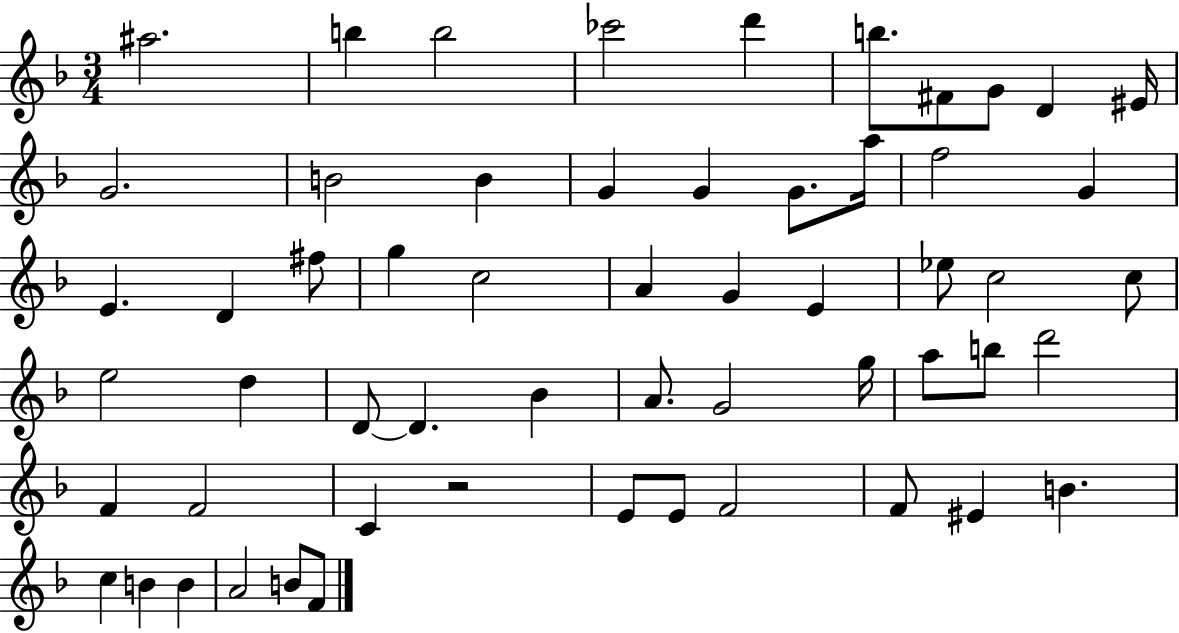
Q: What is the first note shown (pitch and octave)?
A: A#5